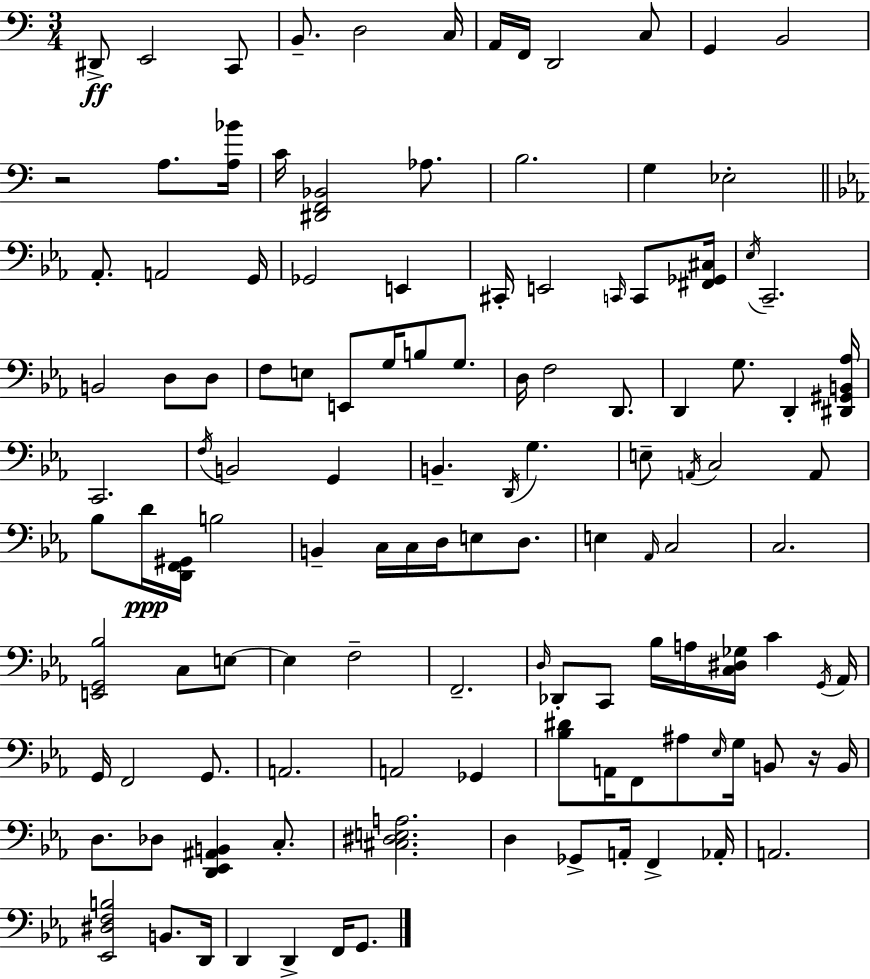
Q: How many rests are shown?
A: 2